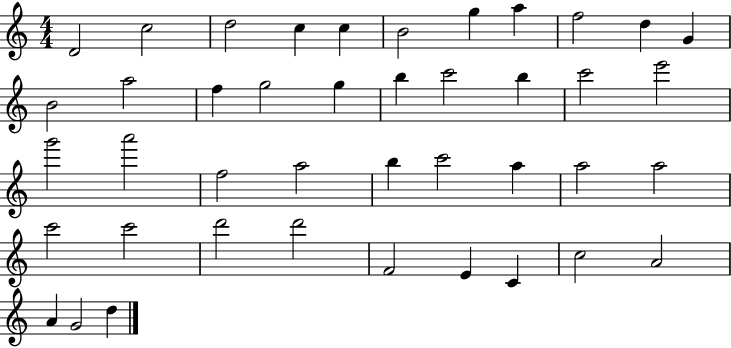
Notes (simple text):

D4/h C5/h D5/h C5/q C5/q B4/h G5/q A5/q F5/h D5/q G4/q B4/h A5/h F5/q G5/h G5/q B5/q C6/h B5/q C6/h E6/h G6/h A6/h F5/h A5/h B5/q C6/h A5/q A5/h A5/h C6/h C6/h D6/h D6/h F4/h E4/q C4/q C5/h A4/h A4/q G4/h D5/q